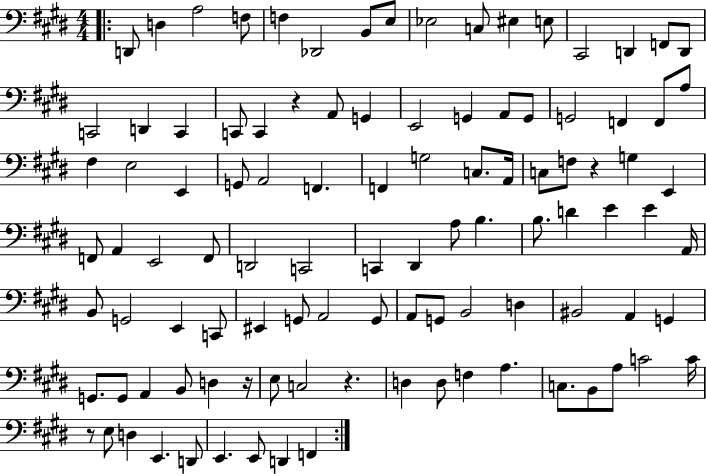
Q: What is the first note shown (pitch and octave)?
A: D2